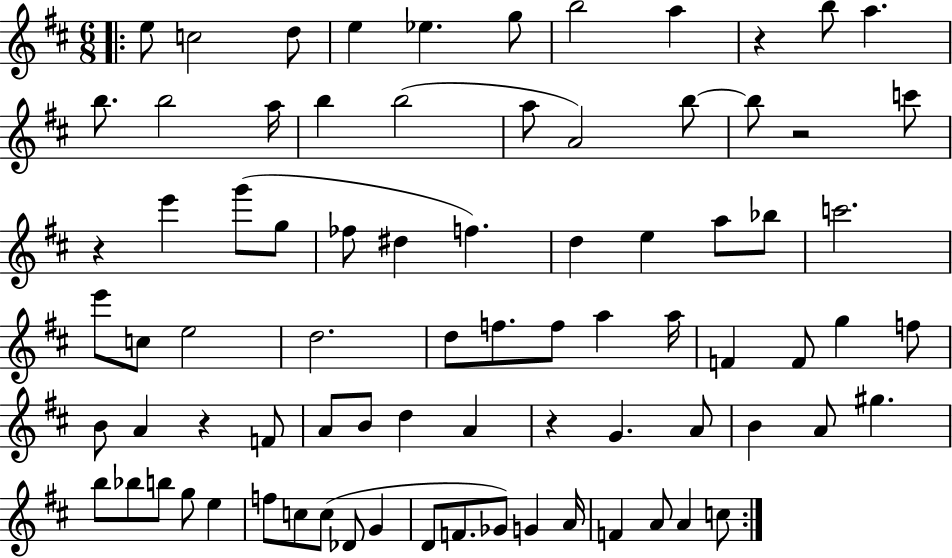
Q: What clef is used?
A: treble